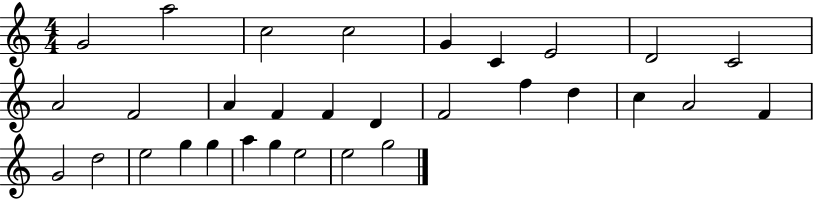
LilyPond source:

{
  \clef treble
  \numericTimeSignature
  \time 4/4
  \key c \major
  g'2 a''2 | c''2 c''2 | g'4 c'4 e'2 | d'2 c'2 | \break a'2 f'2 | a'4 f'4 f'4 d'4 | f'2 f''4 d''4 | c''4 a'2 f'4 | \break g'2 d''2 | e''2 g''4 g''4 | a''4 g''4 e''2 | e''2 g''2 | \break \bar "|."
}